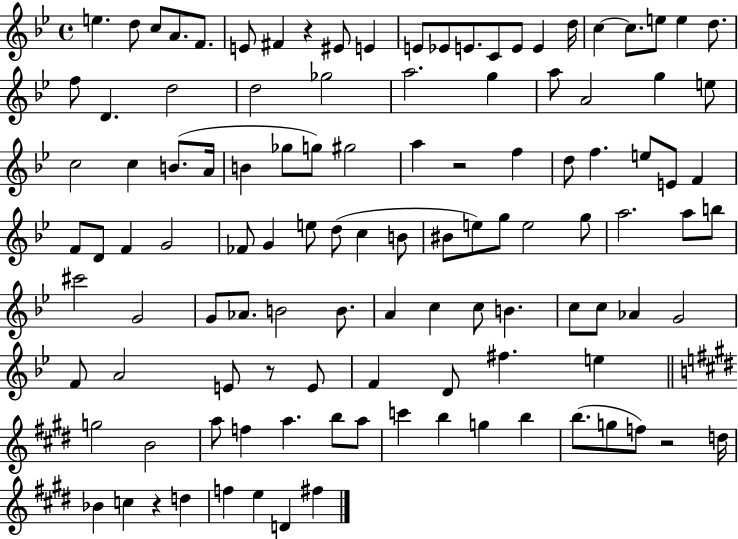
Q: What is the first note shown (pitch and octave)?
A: E5